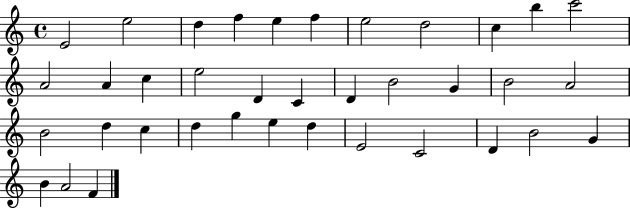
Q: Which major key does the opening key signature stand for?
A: C major